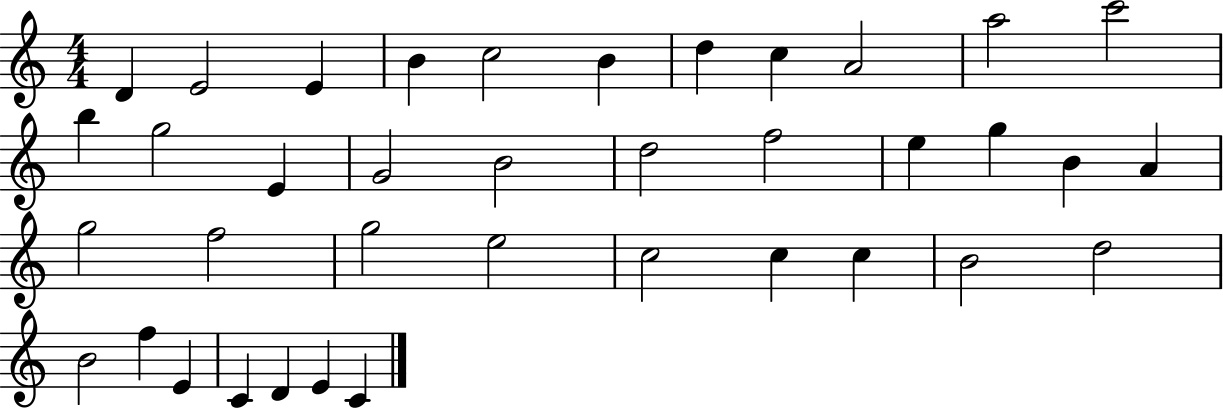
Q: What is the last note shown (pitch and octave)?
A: C4